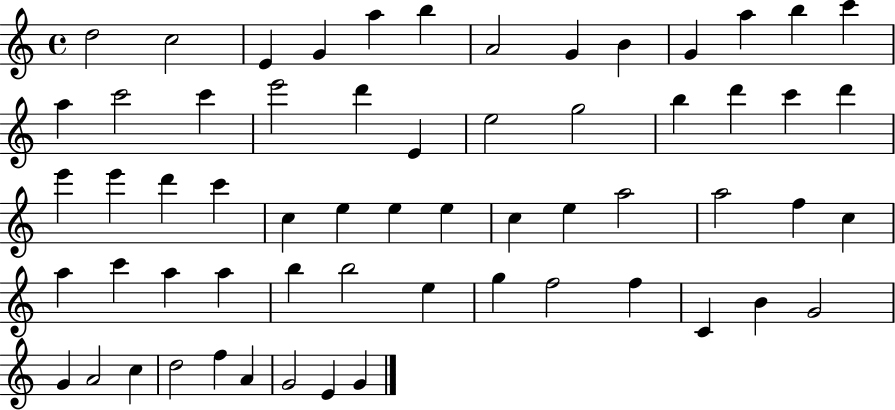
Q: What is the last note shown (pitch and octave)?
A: G4